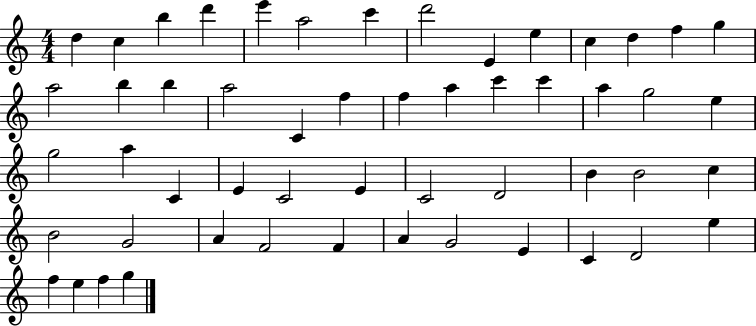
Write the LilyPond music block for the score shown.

{
  \clef treble
  \numericTimeSignature
  \time 4/4
  \key c \major
  d''4 c''4 b''4 d'''4 | e'''4 a''2 c'''4 | d'''2 e'4 e''4 | c''4 d''4 f''4 g''4 | \break a''2 b''4 b''4 | a''2 c'4 f''4 | f''4 a''4 c'''4 c'''4 | a''4 g''2 e''4 | \break g''2 a''4 c'4 | e'4 c'2 e'4 | c'2 d'2 | b'4 b'2 c''4 | \break b'2 g'2 | a'4 f'2 f'4 | a'4 g'2 e'4 | c'4 d'2 e''4 | \break f''4 e''4 f''4 g''4 | \bar "|."
}